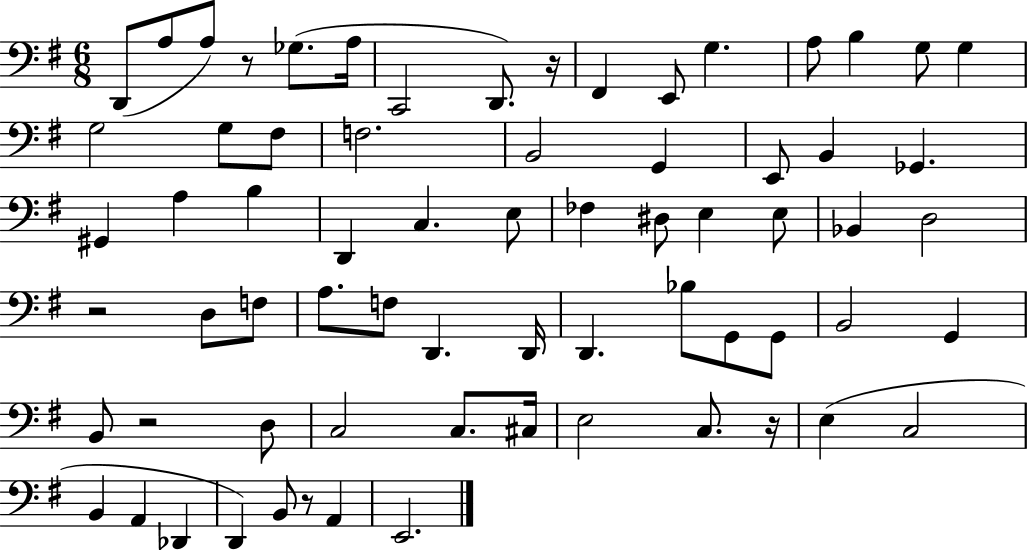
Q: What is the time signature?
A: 6/8